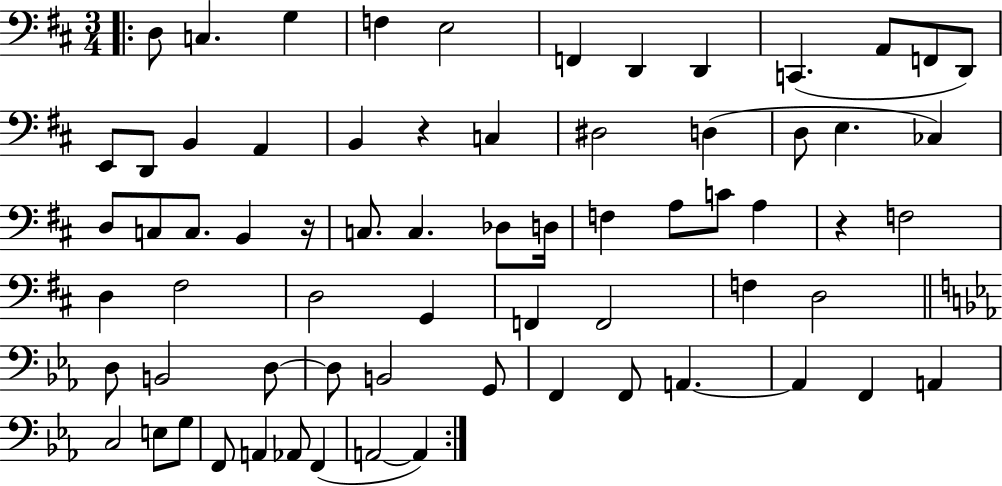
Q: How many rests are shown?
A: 3